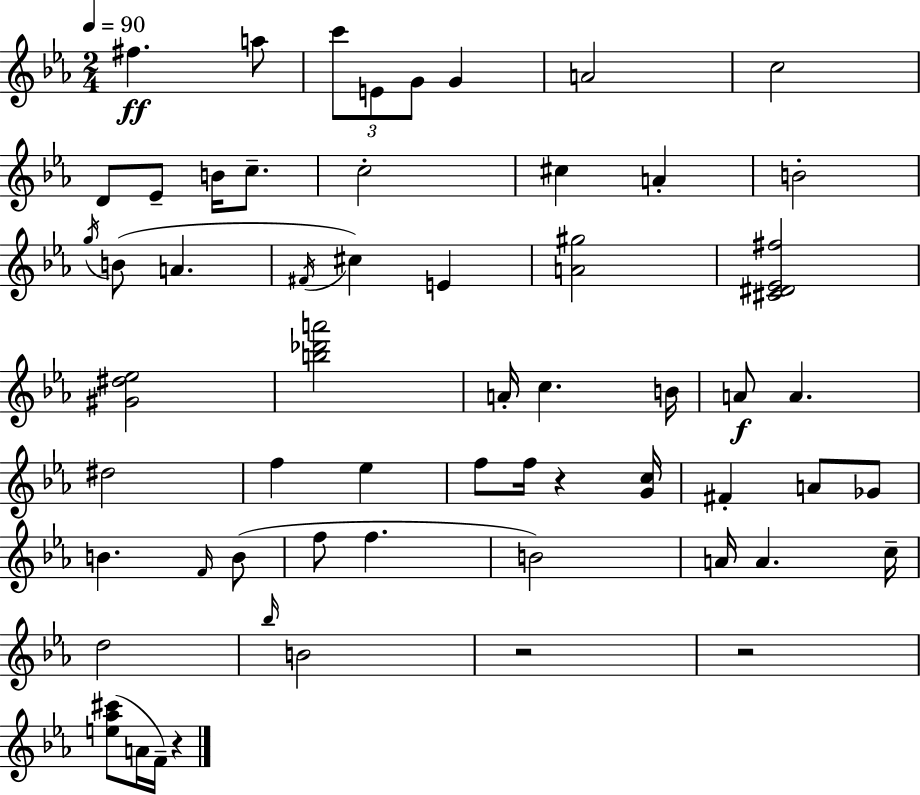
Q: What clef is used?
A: treble